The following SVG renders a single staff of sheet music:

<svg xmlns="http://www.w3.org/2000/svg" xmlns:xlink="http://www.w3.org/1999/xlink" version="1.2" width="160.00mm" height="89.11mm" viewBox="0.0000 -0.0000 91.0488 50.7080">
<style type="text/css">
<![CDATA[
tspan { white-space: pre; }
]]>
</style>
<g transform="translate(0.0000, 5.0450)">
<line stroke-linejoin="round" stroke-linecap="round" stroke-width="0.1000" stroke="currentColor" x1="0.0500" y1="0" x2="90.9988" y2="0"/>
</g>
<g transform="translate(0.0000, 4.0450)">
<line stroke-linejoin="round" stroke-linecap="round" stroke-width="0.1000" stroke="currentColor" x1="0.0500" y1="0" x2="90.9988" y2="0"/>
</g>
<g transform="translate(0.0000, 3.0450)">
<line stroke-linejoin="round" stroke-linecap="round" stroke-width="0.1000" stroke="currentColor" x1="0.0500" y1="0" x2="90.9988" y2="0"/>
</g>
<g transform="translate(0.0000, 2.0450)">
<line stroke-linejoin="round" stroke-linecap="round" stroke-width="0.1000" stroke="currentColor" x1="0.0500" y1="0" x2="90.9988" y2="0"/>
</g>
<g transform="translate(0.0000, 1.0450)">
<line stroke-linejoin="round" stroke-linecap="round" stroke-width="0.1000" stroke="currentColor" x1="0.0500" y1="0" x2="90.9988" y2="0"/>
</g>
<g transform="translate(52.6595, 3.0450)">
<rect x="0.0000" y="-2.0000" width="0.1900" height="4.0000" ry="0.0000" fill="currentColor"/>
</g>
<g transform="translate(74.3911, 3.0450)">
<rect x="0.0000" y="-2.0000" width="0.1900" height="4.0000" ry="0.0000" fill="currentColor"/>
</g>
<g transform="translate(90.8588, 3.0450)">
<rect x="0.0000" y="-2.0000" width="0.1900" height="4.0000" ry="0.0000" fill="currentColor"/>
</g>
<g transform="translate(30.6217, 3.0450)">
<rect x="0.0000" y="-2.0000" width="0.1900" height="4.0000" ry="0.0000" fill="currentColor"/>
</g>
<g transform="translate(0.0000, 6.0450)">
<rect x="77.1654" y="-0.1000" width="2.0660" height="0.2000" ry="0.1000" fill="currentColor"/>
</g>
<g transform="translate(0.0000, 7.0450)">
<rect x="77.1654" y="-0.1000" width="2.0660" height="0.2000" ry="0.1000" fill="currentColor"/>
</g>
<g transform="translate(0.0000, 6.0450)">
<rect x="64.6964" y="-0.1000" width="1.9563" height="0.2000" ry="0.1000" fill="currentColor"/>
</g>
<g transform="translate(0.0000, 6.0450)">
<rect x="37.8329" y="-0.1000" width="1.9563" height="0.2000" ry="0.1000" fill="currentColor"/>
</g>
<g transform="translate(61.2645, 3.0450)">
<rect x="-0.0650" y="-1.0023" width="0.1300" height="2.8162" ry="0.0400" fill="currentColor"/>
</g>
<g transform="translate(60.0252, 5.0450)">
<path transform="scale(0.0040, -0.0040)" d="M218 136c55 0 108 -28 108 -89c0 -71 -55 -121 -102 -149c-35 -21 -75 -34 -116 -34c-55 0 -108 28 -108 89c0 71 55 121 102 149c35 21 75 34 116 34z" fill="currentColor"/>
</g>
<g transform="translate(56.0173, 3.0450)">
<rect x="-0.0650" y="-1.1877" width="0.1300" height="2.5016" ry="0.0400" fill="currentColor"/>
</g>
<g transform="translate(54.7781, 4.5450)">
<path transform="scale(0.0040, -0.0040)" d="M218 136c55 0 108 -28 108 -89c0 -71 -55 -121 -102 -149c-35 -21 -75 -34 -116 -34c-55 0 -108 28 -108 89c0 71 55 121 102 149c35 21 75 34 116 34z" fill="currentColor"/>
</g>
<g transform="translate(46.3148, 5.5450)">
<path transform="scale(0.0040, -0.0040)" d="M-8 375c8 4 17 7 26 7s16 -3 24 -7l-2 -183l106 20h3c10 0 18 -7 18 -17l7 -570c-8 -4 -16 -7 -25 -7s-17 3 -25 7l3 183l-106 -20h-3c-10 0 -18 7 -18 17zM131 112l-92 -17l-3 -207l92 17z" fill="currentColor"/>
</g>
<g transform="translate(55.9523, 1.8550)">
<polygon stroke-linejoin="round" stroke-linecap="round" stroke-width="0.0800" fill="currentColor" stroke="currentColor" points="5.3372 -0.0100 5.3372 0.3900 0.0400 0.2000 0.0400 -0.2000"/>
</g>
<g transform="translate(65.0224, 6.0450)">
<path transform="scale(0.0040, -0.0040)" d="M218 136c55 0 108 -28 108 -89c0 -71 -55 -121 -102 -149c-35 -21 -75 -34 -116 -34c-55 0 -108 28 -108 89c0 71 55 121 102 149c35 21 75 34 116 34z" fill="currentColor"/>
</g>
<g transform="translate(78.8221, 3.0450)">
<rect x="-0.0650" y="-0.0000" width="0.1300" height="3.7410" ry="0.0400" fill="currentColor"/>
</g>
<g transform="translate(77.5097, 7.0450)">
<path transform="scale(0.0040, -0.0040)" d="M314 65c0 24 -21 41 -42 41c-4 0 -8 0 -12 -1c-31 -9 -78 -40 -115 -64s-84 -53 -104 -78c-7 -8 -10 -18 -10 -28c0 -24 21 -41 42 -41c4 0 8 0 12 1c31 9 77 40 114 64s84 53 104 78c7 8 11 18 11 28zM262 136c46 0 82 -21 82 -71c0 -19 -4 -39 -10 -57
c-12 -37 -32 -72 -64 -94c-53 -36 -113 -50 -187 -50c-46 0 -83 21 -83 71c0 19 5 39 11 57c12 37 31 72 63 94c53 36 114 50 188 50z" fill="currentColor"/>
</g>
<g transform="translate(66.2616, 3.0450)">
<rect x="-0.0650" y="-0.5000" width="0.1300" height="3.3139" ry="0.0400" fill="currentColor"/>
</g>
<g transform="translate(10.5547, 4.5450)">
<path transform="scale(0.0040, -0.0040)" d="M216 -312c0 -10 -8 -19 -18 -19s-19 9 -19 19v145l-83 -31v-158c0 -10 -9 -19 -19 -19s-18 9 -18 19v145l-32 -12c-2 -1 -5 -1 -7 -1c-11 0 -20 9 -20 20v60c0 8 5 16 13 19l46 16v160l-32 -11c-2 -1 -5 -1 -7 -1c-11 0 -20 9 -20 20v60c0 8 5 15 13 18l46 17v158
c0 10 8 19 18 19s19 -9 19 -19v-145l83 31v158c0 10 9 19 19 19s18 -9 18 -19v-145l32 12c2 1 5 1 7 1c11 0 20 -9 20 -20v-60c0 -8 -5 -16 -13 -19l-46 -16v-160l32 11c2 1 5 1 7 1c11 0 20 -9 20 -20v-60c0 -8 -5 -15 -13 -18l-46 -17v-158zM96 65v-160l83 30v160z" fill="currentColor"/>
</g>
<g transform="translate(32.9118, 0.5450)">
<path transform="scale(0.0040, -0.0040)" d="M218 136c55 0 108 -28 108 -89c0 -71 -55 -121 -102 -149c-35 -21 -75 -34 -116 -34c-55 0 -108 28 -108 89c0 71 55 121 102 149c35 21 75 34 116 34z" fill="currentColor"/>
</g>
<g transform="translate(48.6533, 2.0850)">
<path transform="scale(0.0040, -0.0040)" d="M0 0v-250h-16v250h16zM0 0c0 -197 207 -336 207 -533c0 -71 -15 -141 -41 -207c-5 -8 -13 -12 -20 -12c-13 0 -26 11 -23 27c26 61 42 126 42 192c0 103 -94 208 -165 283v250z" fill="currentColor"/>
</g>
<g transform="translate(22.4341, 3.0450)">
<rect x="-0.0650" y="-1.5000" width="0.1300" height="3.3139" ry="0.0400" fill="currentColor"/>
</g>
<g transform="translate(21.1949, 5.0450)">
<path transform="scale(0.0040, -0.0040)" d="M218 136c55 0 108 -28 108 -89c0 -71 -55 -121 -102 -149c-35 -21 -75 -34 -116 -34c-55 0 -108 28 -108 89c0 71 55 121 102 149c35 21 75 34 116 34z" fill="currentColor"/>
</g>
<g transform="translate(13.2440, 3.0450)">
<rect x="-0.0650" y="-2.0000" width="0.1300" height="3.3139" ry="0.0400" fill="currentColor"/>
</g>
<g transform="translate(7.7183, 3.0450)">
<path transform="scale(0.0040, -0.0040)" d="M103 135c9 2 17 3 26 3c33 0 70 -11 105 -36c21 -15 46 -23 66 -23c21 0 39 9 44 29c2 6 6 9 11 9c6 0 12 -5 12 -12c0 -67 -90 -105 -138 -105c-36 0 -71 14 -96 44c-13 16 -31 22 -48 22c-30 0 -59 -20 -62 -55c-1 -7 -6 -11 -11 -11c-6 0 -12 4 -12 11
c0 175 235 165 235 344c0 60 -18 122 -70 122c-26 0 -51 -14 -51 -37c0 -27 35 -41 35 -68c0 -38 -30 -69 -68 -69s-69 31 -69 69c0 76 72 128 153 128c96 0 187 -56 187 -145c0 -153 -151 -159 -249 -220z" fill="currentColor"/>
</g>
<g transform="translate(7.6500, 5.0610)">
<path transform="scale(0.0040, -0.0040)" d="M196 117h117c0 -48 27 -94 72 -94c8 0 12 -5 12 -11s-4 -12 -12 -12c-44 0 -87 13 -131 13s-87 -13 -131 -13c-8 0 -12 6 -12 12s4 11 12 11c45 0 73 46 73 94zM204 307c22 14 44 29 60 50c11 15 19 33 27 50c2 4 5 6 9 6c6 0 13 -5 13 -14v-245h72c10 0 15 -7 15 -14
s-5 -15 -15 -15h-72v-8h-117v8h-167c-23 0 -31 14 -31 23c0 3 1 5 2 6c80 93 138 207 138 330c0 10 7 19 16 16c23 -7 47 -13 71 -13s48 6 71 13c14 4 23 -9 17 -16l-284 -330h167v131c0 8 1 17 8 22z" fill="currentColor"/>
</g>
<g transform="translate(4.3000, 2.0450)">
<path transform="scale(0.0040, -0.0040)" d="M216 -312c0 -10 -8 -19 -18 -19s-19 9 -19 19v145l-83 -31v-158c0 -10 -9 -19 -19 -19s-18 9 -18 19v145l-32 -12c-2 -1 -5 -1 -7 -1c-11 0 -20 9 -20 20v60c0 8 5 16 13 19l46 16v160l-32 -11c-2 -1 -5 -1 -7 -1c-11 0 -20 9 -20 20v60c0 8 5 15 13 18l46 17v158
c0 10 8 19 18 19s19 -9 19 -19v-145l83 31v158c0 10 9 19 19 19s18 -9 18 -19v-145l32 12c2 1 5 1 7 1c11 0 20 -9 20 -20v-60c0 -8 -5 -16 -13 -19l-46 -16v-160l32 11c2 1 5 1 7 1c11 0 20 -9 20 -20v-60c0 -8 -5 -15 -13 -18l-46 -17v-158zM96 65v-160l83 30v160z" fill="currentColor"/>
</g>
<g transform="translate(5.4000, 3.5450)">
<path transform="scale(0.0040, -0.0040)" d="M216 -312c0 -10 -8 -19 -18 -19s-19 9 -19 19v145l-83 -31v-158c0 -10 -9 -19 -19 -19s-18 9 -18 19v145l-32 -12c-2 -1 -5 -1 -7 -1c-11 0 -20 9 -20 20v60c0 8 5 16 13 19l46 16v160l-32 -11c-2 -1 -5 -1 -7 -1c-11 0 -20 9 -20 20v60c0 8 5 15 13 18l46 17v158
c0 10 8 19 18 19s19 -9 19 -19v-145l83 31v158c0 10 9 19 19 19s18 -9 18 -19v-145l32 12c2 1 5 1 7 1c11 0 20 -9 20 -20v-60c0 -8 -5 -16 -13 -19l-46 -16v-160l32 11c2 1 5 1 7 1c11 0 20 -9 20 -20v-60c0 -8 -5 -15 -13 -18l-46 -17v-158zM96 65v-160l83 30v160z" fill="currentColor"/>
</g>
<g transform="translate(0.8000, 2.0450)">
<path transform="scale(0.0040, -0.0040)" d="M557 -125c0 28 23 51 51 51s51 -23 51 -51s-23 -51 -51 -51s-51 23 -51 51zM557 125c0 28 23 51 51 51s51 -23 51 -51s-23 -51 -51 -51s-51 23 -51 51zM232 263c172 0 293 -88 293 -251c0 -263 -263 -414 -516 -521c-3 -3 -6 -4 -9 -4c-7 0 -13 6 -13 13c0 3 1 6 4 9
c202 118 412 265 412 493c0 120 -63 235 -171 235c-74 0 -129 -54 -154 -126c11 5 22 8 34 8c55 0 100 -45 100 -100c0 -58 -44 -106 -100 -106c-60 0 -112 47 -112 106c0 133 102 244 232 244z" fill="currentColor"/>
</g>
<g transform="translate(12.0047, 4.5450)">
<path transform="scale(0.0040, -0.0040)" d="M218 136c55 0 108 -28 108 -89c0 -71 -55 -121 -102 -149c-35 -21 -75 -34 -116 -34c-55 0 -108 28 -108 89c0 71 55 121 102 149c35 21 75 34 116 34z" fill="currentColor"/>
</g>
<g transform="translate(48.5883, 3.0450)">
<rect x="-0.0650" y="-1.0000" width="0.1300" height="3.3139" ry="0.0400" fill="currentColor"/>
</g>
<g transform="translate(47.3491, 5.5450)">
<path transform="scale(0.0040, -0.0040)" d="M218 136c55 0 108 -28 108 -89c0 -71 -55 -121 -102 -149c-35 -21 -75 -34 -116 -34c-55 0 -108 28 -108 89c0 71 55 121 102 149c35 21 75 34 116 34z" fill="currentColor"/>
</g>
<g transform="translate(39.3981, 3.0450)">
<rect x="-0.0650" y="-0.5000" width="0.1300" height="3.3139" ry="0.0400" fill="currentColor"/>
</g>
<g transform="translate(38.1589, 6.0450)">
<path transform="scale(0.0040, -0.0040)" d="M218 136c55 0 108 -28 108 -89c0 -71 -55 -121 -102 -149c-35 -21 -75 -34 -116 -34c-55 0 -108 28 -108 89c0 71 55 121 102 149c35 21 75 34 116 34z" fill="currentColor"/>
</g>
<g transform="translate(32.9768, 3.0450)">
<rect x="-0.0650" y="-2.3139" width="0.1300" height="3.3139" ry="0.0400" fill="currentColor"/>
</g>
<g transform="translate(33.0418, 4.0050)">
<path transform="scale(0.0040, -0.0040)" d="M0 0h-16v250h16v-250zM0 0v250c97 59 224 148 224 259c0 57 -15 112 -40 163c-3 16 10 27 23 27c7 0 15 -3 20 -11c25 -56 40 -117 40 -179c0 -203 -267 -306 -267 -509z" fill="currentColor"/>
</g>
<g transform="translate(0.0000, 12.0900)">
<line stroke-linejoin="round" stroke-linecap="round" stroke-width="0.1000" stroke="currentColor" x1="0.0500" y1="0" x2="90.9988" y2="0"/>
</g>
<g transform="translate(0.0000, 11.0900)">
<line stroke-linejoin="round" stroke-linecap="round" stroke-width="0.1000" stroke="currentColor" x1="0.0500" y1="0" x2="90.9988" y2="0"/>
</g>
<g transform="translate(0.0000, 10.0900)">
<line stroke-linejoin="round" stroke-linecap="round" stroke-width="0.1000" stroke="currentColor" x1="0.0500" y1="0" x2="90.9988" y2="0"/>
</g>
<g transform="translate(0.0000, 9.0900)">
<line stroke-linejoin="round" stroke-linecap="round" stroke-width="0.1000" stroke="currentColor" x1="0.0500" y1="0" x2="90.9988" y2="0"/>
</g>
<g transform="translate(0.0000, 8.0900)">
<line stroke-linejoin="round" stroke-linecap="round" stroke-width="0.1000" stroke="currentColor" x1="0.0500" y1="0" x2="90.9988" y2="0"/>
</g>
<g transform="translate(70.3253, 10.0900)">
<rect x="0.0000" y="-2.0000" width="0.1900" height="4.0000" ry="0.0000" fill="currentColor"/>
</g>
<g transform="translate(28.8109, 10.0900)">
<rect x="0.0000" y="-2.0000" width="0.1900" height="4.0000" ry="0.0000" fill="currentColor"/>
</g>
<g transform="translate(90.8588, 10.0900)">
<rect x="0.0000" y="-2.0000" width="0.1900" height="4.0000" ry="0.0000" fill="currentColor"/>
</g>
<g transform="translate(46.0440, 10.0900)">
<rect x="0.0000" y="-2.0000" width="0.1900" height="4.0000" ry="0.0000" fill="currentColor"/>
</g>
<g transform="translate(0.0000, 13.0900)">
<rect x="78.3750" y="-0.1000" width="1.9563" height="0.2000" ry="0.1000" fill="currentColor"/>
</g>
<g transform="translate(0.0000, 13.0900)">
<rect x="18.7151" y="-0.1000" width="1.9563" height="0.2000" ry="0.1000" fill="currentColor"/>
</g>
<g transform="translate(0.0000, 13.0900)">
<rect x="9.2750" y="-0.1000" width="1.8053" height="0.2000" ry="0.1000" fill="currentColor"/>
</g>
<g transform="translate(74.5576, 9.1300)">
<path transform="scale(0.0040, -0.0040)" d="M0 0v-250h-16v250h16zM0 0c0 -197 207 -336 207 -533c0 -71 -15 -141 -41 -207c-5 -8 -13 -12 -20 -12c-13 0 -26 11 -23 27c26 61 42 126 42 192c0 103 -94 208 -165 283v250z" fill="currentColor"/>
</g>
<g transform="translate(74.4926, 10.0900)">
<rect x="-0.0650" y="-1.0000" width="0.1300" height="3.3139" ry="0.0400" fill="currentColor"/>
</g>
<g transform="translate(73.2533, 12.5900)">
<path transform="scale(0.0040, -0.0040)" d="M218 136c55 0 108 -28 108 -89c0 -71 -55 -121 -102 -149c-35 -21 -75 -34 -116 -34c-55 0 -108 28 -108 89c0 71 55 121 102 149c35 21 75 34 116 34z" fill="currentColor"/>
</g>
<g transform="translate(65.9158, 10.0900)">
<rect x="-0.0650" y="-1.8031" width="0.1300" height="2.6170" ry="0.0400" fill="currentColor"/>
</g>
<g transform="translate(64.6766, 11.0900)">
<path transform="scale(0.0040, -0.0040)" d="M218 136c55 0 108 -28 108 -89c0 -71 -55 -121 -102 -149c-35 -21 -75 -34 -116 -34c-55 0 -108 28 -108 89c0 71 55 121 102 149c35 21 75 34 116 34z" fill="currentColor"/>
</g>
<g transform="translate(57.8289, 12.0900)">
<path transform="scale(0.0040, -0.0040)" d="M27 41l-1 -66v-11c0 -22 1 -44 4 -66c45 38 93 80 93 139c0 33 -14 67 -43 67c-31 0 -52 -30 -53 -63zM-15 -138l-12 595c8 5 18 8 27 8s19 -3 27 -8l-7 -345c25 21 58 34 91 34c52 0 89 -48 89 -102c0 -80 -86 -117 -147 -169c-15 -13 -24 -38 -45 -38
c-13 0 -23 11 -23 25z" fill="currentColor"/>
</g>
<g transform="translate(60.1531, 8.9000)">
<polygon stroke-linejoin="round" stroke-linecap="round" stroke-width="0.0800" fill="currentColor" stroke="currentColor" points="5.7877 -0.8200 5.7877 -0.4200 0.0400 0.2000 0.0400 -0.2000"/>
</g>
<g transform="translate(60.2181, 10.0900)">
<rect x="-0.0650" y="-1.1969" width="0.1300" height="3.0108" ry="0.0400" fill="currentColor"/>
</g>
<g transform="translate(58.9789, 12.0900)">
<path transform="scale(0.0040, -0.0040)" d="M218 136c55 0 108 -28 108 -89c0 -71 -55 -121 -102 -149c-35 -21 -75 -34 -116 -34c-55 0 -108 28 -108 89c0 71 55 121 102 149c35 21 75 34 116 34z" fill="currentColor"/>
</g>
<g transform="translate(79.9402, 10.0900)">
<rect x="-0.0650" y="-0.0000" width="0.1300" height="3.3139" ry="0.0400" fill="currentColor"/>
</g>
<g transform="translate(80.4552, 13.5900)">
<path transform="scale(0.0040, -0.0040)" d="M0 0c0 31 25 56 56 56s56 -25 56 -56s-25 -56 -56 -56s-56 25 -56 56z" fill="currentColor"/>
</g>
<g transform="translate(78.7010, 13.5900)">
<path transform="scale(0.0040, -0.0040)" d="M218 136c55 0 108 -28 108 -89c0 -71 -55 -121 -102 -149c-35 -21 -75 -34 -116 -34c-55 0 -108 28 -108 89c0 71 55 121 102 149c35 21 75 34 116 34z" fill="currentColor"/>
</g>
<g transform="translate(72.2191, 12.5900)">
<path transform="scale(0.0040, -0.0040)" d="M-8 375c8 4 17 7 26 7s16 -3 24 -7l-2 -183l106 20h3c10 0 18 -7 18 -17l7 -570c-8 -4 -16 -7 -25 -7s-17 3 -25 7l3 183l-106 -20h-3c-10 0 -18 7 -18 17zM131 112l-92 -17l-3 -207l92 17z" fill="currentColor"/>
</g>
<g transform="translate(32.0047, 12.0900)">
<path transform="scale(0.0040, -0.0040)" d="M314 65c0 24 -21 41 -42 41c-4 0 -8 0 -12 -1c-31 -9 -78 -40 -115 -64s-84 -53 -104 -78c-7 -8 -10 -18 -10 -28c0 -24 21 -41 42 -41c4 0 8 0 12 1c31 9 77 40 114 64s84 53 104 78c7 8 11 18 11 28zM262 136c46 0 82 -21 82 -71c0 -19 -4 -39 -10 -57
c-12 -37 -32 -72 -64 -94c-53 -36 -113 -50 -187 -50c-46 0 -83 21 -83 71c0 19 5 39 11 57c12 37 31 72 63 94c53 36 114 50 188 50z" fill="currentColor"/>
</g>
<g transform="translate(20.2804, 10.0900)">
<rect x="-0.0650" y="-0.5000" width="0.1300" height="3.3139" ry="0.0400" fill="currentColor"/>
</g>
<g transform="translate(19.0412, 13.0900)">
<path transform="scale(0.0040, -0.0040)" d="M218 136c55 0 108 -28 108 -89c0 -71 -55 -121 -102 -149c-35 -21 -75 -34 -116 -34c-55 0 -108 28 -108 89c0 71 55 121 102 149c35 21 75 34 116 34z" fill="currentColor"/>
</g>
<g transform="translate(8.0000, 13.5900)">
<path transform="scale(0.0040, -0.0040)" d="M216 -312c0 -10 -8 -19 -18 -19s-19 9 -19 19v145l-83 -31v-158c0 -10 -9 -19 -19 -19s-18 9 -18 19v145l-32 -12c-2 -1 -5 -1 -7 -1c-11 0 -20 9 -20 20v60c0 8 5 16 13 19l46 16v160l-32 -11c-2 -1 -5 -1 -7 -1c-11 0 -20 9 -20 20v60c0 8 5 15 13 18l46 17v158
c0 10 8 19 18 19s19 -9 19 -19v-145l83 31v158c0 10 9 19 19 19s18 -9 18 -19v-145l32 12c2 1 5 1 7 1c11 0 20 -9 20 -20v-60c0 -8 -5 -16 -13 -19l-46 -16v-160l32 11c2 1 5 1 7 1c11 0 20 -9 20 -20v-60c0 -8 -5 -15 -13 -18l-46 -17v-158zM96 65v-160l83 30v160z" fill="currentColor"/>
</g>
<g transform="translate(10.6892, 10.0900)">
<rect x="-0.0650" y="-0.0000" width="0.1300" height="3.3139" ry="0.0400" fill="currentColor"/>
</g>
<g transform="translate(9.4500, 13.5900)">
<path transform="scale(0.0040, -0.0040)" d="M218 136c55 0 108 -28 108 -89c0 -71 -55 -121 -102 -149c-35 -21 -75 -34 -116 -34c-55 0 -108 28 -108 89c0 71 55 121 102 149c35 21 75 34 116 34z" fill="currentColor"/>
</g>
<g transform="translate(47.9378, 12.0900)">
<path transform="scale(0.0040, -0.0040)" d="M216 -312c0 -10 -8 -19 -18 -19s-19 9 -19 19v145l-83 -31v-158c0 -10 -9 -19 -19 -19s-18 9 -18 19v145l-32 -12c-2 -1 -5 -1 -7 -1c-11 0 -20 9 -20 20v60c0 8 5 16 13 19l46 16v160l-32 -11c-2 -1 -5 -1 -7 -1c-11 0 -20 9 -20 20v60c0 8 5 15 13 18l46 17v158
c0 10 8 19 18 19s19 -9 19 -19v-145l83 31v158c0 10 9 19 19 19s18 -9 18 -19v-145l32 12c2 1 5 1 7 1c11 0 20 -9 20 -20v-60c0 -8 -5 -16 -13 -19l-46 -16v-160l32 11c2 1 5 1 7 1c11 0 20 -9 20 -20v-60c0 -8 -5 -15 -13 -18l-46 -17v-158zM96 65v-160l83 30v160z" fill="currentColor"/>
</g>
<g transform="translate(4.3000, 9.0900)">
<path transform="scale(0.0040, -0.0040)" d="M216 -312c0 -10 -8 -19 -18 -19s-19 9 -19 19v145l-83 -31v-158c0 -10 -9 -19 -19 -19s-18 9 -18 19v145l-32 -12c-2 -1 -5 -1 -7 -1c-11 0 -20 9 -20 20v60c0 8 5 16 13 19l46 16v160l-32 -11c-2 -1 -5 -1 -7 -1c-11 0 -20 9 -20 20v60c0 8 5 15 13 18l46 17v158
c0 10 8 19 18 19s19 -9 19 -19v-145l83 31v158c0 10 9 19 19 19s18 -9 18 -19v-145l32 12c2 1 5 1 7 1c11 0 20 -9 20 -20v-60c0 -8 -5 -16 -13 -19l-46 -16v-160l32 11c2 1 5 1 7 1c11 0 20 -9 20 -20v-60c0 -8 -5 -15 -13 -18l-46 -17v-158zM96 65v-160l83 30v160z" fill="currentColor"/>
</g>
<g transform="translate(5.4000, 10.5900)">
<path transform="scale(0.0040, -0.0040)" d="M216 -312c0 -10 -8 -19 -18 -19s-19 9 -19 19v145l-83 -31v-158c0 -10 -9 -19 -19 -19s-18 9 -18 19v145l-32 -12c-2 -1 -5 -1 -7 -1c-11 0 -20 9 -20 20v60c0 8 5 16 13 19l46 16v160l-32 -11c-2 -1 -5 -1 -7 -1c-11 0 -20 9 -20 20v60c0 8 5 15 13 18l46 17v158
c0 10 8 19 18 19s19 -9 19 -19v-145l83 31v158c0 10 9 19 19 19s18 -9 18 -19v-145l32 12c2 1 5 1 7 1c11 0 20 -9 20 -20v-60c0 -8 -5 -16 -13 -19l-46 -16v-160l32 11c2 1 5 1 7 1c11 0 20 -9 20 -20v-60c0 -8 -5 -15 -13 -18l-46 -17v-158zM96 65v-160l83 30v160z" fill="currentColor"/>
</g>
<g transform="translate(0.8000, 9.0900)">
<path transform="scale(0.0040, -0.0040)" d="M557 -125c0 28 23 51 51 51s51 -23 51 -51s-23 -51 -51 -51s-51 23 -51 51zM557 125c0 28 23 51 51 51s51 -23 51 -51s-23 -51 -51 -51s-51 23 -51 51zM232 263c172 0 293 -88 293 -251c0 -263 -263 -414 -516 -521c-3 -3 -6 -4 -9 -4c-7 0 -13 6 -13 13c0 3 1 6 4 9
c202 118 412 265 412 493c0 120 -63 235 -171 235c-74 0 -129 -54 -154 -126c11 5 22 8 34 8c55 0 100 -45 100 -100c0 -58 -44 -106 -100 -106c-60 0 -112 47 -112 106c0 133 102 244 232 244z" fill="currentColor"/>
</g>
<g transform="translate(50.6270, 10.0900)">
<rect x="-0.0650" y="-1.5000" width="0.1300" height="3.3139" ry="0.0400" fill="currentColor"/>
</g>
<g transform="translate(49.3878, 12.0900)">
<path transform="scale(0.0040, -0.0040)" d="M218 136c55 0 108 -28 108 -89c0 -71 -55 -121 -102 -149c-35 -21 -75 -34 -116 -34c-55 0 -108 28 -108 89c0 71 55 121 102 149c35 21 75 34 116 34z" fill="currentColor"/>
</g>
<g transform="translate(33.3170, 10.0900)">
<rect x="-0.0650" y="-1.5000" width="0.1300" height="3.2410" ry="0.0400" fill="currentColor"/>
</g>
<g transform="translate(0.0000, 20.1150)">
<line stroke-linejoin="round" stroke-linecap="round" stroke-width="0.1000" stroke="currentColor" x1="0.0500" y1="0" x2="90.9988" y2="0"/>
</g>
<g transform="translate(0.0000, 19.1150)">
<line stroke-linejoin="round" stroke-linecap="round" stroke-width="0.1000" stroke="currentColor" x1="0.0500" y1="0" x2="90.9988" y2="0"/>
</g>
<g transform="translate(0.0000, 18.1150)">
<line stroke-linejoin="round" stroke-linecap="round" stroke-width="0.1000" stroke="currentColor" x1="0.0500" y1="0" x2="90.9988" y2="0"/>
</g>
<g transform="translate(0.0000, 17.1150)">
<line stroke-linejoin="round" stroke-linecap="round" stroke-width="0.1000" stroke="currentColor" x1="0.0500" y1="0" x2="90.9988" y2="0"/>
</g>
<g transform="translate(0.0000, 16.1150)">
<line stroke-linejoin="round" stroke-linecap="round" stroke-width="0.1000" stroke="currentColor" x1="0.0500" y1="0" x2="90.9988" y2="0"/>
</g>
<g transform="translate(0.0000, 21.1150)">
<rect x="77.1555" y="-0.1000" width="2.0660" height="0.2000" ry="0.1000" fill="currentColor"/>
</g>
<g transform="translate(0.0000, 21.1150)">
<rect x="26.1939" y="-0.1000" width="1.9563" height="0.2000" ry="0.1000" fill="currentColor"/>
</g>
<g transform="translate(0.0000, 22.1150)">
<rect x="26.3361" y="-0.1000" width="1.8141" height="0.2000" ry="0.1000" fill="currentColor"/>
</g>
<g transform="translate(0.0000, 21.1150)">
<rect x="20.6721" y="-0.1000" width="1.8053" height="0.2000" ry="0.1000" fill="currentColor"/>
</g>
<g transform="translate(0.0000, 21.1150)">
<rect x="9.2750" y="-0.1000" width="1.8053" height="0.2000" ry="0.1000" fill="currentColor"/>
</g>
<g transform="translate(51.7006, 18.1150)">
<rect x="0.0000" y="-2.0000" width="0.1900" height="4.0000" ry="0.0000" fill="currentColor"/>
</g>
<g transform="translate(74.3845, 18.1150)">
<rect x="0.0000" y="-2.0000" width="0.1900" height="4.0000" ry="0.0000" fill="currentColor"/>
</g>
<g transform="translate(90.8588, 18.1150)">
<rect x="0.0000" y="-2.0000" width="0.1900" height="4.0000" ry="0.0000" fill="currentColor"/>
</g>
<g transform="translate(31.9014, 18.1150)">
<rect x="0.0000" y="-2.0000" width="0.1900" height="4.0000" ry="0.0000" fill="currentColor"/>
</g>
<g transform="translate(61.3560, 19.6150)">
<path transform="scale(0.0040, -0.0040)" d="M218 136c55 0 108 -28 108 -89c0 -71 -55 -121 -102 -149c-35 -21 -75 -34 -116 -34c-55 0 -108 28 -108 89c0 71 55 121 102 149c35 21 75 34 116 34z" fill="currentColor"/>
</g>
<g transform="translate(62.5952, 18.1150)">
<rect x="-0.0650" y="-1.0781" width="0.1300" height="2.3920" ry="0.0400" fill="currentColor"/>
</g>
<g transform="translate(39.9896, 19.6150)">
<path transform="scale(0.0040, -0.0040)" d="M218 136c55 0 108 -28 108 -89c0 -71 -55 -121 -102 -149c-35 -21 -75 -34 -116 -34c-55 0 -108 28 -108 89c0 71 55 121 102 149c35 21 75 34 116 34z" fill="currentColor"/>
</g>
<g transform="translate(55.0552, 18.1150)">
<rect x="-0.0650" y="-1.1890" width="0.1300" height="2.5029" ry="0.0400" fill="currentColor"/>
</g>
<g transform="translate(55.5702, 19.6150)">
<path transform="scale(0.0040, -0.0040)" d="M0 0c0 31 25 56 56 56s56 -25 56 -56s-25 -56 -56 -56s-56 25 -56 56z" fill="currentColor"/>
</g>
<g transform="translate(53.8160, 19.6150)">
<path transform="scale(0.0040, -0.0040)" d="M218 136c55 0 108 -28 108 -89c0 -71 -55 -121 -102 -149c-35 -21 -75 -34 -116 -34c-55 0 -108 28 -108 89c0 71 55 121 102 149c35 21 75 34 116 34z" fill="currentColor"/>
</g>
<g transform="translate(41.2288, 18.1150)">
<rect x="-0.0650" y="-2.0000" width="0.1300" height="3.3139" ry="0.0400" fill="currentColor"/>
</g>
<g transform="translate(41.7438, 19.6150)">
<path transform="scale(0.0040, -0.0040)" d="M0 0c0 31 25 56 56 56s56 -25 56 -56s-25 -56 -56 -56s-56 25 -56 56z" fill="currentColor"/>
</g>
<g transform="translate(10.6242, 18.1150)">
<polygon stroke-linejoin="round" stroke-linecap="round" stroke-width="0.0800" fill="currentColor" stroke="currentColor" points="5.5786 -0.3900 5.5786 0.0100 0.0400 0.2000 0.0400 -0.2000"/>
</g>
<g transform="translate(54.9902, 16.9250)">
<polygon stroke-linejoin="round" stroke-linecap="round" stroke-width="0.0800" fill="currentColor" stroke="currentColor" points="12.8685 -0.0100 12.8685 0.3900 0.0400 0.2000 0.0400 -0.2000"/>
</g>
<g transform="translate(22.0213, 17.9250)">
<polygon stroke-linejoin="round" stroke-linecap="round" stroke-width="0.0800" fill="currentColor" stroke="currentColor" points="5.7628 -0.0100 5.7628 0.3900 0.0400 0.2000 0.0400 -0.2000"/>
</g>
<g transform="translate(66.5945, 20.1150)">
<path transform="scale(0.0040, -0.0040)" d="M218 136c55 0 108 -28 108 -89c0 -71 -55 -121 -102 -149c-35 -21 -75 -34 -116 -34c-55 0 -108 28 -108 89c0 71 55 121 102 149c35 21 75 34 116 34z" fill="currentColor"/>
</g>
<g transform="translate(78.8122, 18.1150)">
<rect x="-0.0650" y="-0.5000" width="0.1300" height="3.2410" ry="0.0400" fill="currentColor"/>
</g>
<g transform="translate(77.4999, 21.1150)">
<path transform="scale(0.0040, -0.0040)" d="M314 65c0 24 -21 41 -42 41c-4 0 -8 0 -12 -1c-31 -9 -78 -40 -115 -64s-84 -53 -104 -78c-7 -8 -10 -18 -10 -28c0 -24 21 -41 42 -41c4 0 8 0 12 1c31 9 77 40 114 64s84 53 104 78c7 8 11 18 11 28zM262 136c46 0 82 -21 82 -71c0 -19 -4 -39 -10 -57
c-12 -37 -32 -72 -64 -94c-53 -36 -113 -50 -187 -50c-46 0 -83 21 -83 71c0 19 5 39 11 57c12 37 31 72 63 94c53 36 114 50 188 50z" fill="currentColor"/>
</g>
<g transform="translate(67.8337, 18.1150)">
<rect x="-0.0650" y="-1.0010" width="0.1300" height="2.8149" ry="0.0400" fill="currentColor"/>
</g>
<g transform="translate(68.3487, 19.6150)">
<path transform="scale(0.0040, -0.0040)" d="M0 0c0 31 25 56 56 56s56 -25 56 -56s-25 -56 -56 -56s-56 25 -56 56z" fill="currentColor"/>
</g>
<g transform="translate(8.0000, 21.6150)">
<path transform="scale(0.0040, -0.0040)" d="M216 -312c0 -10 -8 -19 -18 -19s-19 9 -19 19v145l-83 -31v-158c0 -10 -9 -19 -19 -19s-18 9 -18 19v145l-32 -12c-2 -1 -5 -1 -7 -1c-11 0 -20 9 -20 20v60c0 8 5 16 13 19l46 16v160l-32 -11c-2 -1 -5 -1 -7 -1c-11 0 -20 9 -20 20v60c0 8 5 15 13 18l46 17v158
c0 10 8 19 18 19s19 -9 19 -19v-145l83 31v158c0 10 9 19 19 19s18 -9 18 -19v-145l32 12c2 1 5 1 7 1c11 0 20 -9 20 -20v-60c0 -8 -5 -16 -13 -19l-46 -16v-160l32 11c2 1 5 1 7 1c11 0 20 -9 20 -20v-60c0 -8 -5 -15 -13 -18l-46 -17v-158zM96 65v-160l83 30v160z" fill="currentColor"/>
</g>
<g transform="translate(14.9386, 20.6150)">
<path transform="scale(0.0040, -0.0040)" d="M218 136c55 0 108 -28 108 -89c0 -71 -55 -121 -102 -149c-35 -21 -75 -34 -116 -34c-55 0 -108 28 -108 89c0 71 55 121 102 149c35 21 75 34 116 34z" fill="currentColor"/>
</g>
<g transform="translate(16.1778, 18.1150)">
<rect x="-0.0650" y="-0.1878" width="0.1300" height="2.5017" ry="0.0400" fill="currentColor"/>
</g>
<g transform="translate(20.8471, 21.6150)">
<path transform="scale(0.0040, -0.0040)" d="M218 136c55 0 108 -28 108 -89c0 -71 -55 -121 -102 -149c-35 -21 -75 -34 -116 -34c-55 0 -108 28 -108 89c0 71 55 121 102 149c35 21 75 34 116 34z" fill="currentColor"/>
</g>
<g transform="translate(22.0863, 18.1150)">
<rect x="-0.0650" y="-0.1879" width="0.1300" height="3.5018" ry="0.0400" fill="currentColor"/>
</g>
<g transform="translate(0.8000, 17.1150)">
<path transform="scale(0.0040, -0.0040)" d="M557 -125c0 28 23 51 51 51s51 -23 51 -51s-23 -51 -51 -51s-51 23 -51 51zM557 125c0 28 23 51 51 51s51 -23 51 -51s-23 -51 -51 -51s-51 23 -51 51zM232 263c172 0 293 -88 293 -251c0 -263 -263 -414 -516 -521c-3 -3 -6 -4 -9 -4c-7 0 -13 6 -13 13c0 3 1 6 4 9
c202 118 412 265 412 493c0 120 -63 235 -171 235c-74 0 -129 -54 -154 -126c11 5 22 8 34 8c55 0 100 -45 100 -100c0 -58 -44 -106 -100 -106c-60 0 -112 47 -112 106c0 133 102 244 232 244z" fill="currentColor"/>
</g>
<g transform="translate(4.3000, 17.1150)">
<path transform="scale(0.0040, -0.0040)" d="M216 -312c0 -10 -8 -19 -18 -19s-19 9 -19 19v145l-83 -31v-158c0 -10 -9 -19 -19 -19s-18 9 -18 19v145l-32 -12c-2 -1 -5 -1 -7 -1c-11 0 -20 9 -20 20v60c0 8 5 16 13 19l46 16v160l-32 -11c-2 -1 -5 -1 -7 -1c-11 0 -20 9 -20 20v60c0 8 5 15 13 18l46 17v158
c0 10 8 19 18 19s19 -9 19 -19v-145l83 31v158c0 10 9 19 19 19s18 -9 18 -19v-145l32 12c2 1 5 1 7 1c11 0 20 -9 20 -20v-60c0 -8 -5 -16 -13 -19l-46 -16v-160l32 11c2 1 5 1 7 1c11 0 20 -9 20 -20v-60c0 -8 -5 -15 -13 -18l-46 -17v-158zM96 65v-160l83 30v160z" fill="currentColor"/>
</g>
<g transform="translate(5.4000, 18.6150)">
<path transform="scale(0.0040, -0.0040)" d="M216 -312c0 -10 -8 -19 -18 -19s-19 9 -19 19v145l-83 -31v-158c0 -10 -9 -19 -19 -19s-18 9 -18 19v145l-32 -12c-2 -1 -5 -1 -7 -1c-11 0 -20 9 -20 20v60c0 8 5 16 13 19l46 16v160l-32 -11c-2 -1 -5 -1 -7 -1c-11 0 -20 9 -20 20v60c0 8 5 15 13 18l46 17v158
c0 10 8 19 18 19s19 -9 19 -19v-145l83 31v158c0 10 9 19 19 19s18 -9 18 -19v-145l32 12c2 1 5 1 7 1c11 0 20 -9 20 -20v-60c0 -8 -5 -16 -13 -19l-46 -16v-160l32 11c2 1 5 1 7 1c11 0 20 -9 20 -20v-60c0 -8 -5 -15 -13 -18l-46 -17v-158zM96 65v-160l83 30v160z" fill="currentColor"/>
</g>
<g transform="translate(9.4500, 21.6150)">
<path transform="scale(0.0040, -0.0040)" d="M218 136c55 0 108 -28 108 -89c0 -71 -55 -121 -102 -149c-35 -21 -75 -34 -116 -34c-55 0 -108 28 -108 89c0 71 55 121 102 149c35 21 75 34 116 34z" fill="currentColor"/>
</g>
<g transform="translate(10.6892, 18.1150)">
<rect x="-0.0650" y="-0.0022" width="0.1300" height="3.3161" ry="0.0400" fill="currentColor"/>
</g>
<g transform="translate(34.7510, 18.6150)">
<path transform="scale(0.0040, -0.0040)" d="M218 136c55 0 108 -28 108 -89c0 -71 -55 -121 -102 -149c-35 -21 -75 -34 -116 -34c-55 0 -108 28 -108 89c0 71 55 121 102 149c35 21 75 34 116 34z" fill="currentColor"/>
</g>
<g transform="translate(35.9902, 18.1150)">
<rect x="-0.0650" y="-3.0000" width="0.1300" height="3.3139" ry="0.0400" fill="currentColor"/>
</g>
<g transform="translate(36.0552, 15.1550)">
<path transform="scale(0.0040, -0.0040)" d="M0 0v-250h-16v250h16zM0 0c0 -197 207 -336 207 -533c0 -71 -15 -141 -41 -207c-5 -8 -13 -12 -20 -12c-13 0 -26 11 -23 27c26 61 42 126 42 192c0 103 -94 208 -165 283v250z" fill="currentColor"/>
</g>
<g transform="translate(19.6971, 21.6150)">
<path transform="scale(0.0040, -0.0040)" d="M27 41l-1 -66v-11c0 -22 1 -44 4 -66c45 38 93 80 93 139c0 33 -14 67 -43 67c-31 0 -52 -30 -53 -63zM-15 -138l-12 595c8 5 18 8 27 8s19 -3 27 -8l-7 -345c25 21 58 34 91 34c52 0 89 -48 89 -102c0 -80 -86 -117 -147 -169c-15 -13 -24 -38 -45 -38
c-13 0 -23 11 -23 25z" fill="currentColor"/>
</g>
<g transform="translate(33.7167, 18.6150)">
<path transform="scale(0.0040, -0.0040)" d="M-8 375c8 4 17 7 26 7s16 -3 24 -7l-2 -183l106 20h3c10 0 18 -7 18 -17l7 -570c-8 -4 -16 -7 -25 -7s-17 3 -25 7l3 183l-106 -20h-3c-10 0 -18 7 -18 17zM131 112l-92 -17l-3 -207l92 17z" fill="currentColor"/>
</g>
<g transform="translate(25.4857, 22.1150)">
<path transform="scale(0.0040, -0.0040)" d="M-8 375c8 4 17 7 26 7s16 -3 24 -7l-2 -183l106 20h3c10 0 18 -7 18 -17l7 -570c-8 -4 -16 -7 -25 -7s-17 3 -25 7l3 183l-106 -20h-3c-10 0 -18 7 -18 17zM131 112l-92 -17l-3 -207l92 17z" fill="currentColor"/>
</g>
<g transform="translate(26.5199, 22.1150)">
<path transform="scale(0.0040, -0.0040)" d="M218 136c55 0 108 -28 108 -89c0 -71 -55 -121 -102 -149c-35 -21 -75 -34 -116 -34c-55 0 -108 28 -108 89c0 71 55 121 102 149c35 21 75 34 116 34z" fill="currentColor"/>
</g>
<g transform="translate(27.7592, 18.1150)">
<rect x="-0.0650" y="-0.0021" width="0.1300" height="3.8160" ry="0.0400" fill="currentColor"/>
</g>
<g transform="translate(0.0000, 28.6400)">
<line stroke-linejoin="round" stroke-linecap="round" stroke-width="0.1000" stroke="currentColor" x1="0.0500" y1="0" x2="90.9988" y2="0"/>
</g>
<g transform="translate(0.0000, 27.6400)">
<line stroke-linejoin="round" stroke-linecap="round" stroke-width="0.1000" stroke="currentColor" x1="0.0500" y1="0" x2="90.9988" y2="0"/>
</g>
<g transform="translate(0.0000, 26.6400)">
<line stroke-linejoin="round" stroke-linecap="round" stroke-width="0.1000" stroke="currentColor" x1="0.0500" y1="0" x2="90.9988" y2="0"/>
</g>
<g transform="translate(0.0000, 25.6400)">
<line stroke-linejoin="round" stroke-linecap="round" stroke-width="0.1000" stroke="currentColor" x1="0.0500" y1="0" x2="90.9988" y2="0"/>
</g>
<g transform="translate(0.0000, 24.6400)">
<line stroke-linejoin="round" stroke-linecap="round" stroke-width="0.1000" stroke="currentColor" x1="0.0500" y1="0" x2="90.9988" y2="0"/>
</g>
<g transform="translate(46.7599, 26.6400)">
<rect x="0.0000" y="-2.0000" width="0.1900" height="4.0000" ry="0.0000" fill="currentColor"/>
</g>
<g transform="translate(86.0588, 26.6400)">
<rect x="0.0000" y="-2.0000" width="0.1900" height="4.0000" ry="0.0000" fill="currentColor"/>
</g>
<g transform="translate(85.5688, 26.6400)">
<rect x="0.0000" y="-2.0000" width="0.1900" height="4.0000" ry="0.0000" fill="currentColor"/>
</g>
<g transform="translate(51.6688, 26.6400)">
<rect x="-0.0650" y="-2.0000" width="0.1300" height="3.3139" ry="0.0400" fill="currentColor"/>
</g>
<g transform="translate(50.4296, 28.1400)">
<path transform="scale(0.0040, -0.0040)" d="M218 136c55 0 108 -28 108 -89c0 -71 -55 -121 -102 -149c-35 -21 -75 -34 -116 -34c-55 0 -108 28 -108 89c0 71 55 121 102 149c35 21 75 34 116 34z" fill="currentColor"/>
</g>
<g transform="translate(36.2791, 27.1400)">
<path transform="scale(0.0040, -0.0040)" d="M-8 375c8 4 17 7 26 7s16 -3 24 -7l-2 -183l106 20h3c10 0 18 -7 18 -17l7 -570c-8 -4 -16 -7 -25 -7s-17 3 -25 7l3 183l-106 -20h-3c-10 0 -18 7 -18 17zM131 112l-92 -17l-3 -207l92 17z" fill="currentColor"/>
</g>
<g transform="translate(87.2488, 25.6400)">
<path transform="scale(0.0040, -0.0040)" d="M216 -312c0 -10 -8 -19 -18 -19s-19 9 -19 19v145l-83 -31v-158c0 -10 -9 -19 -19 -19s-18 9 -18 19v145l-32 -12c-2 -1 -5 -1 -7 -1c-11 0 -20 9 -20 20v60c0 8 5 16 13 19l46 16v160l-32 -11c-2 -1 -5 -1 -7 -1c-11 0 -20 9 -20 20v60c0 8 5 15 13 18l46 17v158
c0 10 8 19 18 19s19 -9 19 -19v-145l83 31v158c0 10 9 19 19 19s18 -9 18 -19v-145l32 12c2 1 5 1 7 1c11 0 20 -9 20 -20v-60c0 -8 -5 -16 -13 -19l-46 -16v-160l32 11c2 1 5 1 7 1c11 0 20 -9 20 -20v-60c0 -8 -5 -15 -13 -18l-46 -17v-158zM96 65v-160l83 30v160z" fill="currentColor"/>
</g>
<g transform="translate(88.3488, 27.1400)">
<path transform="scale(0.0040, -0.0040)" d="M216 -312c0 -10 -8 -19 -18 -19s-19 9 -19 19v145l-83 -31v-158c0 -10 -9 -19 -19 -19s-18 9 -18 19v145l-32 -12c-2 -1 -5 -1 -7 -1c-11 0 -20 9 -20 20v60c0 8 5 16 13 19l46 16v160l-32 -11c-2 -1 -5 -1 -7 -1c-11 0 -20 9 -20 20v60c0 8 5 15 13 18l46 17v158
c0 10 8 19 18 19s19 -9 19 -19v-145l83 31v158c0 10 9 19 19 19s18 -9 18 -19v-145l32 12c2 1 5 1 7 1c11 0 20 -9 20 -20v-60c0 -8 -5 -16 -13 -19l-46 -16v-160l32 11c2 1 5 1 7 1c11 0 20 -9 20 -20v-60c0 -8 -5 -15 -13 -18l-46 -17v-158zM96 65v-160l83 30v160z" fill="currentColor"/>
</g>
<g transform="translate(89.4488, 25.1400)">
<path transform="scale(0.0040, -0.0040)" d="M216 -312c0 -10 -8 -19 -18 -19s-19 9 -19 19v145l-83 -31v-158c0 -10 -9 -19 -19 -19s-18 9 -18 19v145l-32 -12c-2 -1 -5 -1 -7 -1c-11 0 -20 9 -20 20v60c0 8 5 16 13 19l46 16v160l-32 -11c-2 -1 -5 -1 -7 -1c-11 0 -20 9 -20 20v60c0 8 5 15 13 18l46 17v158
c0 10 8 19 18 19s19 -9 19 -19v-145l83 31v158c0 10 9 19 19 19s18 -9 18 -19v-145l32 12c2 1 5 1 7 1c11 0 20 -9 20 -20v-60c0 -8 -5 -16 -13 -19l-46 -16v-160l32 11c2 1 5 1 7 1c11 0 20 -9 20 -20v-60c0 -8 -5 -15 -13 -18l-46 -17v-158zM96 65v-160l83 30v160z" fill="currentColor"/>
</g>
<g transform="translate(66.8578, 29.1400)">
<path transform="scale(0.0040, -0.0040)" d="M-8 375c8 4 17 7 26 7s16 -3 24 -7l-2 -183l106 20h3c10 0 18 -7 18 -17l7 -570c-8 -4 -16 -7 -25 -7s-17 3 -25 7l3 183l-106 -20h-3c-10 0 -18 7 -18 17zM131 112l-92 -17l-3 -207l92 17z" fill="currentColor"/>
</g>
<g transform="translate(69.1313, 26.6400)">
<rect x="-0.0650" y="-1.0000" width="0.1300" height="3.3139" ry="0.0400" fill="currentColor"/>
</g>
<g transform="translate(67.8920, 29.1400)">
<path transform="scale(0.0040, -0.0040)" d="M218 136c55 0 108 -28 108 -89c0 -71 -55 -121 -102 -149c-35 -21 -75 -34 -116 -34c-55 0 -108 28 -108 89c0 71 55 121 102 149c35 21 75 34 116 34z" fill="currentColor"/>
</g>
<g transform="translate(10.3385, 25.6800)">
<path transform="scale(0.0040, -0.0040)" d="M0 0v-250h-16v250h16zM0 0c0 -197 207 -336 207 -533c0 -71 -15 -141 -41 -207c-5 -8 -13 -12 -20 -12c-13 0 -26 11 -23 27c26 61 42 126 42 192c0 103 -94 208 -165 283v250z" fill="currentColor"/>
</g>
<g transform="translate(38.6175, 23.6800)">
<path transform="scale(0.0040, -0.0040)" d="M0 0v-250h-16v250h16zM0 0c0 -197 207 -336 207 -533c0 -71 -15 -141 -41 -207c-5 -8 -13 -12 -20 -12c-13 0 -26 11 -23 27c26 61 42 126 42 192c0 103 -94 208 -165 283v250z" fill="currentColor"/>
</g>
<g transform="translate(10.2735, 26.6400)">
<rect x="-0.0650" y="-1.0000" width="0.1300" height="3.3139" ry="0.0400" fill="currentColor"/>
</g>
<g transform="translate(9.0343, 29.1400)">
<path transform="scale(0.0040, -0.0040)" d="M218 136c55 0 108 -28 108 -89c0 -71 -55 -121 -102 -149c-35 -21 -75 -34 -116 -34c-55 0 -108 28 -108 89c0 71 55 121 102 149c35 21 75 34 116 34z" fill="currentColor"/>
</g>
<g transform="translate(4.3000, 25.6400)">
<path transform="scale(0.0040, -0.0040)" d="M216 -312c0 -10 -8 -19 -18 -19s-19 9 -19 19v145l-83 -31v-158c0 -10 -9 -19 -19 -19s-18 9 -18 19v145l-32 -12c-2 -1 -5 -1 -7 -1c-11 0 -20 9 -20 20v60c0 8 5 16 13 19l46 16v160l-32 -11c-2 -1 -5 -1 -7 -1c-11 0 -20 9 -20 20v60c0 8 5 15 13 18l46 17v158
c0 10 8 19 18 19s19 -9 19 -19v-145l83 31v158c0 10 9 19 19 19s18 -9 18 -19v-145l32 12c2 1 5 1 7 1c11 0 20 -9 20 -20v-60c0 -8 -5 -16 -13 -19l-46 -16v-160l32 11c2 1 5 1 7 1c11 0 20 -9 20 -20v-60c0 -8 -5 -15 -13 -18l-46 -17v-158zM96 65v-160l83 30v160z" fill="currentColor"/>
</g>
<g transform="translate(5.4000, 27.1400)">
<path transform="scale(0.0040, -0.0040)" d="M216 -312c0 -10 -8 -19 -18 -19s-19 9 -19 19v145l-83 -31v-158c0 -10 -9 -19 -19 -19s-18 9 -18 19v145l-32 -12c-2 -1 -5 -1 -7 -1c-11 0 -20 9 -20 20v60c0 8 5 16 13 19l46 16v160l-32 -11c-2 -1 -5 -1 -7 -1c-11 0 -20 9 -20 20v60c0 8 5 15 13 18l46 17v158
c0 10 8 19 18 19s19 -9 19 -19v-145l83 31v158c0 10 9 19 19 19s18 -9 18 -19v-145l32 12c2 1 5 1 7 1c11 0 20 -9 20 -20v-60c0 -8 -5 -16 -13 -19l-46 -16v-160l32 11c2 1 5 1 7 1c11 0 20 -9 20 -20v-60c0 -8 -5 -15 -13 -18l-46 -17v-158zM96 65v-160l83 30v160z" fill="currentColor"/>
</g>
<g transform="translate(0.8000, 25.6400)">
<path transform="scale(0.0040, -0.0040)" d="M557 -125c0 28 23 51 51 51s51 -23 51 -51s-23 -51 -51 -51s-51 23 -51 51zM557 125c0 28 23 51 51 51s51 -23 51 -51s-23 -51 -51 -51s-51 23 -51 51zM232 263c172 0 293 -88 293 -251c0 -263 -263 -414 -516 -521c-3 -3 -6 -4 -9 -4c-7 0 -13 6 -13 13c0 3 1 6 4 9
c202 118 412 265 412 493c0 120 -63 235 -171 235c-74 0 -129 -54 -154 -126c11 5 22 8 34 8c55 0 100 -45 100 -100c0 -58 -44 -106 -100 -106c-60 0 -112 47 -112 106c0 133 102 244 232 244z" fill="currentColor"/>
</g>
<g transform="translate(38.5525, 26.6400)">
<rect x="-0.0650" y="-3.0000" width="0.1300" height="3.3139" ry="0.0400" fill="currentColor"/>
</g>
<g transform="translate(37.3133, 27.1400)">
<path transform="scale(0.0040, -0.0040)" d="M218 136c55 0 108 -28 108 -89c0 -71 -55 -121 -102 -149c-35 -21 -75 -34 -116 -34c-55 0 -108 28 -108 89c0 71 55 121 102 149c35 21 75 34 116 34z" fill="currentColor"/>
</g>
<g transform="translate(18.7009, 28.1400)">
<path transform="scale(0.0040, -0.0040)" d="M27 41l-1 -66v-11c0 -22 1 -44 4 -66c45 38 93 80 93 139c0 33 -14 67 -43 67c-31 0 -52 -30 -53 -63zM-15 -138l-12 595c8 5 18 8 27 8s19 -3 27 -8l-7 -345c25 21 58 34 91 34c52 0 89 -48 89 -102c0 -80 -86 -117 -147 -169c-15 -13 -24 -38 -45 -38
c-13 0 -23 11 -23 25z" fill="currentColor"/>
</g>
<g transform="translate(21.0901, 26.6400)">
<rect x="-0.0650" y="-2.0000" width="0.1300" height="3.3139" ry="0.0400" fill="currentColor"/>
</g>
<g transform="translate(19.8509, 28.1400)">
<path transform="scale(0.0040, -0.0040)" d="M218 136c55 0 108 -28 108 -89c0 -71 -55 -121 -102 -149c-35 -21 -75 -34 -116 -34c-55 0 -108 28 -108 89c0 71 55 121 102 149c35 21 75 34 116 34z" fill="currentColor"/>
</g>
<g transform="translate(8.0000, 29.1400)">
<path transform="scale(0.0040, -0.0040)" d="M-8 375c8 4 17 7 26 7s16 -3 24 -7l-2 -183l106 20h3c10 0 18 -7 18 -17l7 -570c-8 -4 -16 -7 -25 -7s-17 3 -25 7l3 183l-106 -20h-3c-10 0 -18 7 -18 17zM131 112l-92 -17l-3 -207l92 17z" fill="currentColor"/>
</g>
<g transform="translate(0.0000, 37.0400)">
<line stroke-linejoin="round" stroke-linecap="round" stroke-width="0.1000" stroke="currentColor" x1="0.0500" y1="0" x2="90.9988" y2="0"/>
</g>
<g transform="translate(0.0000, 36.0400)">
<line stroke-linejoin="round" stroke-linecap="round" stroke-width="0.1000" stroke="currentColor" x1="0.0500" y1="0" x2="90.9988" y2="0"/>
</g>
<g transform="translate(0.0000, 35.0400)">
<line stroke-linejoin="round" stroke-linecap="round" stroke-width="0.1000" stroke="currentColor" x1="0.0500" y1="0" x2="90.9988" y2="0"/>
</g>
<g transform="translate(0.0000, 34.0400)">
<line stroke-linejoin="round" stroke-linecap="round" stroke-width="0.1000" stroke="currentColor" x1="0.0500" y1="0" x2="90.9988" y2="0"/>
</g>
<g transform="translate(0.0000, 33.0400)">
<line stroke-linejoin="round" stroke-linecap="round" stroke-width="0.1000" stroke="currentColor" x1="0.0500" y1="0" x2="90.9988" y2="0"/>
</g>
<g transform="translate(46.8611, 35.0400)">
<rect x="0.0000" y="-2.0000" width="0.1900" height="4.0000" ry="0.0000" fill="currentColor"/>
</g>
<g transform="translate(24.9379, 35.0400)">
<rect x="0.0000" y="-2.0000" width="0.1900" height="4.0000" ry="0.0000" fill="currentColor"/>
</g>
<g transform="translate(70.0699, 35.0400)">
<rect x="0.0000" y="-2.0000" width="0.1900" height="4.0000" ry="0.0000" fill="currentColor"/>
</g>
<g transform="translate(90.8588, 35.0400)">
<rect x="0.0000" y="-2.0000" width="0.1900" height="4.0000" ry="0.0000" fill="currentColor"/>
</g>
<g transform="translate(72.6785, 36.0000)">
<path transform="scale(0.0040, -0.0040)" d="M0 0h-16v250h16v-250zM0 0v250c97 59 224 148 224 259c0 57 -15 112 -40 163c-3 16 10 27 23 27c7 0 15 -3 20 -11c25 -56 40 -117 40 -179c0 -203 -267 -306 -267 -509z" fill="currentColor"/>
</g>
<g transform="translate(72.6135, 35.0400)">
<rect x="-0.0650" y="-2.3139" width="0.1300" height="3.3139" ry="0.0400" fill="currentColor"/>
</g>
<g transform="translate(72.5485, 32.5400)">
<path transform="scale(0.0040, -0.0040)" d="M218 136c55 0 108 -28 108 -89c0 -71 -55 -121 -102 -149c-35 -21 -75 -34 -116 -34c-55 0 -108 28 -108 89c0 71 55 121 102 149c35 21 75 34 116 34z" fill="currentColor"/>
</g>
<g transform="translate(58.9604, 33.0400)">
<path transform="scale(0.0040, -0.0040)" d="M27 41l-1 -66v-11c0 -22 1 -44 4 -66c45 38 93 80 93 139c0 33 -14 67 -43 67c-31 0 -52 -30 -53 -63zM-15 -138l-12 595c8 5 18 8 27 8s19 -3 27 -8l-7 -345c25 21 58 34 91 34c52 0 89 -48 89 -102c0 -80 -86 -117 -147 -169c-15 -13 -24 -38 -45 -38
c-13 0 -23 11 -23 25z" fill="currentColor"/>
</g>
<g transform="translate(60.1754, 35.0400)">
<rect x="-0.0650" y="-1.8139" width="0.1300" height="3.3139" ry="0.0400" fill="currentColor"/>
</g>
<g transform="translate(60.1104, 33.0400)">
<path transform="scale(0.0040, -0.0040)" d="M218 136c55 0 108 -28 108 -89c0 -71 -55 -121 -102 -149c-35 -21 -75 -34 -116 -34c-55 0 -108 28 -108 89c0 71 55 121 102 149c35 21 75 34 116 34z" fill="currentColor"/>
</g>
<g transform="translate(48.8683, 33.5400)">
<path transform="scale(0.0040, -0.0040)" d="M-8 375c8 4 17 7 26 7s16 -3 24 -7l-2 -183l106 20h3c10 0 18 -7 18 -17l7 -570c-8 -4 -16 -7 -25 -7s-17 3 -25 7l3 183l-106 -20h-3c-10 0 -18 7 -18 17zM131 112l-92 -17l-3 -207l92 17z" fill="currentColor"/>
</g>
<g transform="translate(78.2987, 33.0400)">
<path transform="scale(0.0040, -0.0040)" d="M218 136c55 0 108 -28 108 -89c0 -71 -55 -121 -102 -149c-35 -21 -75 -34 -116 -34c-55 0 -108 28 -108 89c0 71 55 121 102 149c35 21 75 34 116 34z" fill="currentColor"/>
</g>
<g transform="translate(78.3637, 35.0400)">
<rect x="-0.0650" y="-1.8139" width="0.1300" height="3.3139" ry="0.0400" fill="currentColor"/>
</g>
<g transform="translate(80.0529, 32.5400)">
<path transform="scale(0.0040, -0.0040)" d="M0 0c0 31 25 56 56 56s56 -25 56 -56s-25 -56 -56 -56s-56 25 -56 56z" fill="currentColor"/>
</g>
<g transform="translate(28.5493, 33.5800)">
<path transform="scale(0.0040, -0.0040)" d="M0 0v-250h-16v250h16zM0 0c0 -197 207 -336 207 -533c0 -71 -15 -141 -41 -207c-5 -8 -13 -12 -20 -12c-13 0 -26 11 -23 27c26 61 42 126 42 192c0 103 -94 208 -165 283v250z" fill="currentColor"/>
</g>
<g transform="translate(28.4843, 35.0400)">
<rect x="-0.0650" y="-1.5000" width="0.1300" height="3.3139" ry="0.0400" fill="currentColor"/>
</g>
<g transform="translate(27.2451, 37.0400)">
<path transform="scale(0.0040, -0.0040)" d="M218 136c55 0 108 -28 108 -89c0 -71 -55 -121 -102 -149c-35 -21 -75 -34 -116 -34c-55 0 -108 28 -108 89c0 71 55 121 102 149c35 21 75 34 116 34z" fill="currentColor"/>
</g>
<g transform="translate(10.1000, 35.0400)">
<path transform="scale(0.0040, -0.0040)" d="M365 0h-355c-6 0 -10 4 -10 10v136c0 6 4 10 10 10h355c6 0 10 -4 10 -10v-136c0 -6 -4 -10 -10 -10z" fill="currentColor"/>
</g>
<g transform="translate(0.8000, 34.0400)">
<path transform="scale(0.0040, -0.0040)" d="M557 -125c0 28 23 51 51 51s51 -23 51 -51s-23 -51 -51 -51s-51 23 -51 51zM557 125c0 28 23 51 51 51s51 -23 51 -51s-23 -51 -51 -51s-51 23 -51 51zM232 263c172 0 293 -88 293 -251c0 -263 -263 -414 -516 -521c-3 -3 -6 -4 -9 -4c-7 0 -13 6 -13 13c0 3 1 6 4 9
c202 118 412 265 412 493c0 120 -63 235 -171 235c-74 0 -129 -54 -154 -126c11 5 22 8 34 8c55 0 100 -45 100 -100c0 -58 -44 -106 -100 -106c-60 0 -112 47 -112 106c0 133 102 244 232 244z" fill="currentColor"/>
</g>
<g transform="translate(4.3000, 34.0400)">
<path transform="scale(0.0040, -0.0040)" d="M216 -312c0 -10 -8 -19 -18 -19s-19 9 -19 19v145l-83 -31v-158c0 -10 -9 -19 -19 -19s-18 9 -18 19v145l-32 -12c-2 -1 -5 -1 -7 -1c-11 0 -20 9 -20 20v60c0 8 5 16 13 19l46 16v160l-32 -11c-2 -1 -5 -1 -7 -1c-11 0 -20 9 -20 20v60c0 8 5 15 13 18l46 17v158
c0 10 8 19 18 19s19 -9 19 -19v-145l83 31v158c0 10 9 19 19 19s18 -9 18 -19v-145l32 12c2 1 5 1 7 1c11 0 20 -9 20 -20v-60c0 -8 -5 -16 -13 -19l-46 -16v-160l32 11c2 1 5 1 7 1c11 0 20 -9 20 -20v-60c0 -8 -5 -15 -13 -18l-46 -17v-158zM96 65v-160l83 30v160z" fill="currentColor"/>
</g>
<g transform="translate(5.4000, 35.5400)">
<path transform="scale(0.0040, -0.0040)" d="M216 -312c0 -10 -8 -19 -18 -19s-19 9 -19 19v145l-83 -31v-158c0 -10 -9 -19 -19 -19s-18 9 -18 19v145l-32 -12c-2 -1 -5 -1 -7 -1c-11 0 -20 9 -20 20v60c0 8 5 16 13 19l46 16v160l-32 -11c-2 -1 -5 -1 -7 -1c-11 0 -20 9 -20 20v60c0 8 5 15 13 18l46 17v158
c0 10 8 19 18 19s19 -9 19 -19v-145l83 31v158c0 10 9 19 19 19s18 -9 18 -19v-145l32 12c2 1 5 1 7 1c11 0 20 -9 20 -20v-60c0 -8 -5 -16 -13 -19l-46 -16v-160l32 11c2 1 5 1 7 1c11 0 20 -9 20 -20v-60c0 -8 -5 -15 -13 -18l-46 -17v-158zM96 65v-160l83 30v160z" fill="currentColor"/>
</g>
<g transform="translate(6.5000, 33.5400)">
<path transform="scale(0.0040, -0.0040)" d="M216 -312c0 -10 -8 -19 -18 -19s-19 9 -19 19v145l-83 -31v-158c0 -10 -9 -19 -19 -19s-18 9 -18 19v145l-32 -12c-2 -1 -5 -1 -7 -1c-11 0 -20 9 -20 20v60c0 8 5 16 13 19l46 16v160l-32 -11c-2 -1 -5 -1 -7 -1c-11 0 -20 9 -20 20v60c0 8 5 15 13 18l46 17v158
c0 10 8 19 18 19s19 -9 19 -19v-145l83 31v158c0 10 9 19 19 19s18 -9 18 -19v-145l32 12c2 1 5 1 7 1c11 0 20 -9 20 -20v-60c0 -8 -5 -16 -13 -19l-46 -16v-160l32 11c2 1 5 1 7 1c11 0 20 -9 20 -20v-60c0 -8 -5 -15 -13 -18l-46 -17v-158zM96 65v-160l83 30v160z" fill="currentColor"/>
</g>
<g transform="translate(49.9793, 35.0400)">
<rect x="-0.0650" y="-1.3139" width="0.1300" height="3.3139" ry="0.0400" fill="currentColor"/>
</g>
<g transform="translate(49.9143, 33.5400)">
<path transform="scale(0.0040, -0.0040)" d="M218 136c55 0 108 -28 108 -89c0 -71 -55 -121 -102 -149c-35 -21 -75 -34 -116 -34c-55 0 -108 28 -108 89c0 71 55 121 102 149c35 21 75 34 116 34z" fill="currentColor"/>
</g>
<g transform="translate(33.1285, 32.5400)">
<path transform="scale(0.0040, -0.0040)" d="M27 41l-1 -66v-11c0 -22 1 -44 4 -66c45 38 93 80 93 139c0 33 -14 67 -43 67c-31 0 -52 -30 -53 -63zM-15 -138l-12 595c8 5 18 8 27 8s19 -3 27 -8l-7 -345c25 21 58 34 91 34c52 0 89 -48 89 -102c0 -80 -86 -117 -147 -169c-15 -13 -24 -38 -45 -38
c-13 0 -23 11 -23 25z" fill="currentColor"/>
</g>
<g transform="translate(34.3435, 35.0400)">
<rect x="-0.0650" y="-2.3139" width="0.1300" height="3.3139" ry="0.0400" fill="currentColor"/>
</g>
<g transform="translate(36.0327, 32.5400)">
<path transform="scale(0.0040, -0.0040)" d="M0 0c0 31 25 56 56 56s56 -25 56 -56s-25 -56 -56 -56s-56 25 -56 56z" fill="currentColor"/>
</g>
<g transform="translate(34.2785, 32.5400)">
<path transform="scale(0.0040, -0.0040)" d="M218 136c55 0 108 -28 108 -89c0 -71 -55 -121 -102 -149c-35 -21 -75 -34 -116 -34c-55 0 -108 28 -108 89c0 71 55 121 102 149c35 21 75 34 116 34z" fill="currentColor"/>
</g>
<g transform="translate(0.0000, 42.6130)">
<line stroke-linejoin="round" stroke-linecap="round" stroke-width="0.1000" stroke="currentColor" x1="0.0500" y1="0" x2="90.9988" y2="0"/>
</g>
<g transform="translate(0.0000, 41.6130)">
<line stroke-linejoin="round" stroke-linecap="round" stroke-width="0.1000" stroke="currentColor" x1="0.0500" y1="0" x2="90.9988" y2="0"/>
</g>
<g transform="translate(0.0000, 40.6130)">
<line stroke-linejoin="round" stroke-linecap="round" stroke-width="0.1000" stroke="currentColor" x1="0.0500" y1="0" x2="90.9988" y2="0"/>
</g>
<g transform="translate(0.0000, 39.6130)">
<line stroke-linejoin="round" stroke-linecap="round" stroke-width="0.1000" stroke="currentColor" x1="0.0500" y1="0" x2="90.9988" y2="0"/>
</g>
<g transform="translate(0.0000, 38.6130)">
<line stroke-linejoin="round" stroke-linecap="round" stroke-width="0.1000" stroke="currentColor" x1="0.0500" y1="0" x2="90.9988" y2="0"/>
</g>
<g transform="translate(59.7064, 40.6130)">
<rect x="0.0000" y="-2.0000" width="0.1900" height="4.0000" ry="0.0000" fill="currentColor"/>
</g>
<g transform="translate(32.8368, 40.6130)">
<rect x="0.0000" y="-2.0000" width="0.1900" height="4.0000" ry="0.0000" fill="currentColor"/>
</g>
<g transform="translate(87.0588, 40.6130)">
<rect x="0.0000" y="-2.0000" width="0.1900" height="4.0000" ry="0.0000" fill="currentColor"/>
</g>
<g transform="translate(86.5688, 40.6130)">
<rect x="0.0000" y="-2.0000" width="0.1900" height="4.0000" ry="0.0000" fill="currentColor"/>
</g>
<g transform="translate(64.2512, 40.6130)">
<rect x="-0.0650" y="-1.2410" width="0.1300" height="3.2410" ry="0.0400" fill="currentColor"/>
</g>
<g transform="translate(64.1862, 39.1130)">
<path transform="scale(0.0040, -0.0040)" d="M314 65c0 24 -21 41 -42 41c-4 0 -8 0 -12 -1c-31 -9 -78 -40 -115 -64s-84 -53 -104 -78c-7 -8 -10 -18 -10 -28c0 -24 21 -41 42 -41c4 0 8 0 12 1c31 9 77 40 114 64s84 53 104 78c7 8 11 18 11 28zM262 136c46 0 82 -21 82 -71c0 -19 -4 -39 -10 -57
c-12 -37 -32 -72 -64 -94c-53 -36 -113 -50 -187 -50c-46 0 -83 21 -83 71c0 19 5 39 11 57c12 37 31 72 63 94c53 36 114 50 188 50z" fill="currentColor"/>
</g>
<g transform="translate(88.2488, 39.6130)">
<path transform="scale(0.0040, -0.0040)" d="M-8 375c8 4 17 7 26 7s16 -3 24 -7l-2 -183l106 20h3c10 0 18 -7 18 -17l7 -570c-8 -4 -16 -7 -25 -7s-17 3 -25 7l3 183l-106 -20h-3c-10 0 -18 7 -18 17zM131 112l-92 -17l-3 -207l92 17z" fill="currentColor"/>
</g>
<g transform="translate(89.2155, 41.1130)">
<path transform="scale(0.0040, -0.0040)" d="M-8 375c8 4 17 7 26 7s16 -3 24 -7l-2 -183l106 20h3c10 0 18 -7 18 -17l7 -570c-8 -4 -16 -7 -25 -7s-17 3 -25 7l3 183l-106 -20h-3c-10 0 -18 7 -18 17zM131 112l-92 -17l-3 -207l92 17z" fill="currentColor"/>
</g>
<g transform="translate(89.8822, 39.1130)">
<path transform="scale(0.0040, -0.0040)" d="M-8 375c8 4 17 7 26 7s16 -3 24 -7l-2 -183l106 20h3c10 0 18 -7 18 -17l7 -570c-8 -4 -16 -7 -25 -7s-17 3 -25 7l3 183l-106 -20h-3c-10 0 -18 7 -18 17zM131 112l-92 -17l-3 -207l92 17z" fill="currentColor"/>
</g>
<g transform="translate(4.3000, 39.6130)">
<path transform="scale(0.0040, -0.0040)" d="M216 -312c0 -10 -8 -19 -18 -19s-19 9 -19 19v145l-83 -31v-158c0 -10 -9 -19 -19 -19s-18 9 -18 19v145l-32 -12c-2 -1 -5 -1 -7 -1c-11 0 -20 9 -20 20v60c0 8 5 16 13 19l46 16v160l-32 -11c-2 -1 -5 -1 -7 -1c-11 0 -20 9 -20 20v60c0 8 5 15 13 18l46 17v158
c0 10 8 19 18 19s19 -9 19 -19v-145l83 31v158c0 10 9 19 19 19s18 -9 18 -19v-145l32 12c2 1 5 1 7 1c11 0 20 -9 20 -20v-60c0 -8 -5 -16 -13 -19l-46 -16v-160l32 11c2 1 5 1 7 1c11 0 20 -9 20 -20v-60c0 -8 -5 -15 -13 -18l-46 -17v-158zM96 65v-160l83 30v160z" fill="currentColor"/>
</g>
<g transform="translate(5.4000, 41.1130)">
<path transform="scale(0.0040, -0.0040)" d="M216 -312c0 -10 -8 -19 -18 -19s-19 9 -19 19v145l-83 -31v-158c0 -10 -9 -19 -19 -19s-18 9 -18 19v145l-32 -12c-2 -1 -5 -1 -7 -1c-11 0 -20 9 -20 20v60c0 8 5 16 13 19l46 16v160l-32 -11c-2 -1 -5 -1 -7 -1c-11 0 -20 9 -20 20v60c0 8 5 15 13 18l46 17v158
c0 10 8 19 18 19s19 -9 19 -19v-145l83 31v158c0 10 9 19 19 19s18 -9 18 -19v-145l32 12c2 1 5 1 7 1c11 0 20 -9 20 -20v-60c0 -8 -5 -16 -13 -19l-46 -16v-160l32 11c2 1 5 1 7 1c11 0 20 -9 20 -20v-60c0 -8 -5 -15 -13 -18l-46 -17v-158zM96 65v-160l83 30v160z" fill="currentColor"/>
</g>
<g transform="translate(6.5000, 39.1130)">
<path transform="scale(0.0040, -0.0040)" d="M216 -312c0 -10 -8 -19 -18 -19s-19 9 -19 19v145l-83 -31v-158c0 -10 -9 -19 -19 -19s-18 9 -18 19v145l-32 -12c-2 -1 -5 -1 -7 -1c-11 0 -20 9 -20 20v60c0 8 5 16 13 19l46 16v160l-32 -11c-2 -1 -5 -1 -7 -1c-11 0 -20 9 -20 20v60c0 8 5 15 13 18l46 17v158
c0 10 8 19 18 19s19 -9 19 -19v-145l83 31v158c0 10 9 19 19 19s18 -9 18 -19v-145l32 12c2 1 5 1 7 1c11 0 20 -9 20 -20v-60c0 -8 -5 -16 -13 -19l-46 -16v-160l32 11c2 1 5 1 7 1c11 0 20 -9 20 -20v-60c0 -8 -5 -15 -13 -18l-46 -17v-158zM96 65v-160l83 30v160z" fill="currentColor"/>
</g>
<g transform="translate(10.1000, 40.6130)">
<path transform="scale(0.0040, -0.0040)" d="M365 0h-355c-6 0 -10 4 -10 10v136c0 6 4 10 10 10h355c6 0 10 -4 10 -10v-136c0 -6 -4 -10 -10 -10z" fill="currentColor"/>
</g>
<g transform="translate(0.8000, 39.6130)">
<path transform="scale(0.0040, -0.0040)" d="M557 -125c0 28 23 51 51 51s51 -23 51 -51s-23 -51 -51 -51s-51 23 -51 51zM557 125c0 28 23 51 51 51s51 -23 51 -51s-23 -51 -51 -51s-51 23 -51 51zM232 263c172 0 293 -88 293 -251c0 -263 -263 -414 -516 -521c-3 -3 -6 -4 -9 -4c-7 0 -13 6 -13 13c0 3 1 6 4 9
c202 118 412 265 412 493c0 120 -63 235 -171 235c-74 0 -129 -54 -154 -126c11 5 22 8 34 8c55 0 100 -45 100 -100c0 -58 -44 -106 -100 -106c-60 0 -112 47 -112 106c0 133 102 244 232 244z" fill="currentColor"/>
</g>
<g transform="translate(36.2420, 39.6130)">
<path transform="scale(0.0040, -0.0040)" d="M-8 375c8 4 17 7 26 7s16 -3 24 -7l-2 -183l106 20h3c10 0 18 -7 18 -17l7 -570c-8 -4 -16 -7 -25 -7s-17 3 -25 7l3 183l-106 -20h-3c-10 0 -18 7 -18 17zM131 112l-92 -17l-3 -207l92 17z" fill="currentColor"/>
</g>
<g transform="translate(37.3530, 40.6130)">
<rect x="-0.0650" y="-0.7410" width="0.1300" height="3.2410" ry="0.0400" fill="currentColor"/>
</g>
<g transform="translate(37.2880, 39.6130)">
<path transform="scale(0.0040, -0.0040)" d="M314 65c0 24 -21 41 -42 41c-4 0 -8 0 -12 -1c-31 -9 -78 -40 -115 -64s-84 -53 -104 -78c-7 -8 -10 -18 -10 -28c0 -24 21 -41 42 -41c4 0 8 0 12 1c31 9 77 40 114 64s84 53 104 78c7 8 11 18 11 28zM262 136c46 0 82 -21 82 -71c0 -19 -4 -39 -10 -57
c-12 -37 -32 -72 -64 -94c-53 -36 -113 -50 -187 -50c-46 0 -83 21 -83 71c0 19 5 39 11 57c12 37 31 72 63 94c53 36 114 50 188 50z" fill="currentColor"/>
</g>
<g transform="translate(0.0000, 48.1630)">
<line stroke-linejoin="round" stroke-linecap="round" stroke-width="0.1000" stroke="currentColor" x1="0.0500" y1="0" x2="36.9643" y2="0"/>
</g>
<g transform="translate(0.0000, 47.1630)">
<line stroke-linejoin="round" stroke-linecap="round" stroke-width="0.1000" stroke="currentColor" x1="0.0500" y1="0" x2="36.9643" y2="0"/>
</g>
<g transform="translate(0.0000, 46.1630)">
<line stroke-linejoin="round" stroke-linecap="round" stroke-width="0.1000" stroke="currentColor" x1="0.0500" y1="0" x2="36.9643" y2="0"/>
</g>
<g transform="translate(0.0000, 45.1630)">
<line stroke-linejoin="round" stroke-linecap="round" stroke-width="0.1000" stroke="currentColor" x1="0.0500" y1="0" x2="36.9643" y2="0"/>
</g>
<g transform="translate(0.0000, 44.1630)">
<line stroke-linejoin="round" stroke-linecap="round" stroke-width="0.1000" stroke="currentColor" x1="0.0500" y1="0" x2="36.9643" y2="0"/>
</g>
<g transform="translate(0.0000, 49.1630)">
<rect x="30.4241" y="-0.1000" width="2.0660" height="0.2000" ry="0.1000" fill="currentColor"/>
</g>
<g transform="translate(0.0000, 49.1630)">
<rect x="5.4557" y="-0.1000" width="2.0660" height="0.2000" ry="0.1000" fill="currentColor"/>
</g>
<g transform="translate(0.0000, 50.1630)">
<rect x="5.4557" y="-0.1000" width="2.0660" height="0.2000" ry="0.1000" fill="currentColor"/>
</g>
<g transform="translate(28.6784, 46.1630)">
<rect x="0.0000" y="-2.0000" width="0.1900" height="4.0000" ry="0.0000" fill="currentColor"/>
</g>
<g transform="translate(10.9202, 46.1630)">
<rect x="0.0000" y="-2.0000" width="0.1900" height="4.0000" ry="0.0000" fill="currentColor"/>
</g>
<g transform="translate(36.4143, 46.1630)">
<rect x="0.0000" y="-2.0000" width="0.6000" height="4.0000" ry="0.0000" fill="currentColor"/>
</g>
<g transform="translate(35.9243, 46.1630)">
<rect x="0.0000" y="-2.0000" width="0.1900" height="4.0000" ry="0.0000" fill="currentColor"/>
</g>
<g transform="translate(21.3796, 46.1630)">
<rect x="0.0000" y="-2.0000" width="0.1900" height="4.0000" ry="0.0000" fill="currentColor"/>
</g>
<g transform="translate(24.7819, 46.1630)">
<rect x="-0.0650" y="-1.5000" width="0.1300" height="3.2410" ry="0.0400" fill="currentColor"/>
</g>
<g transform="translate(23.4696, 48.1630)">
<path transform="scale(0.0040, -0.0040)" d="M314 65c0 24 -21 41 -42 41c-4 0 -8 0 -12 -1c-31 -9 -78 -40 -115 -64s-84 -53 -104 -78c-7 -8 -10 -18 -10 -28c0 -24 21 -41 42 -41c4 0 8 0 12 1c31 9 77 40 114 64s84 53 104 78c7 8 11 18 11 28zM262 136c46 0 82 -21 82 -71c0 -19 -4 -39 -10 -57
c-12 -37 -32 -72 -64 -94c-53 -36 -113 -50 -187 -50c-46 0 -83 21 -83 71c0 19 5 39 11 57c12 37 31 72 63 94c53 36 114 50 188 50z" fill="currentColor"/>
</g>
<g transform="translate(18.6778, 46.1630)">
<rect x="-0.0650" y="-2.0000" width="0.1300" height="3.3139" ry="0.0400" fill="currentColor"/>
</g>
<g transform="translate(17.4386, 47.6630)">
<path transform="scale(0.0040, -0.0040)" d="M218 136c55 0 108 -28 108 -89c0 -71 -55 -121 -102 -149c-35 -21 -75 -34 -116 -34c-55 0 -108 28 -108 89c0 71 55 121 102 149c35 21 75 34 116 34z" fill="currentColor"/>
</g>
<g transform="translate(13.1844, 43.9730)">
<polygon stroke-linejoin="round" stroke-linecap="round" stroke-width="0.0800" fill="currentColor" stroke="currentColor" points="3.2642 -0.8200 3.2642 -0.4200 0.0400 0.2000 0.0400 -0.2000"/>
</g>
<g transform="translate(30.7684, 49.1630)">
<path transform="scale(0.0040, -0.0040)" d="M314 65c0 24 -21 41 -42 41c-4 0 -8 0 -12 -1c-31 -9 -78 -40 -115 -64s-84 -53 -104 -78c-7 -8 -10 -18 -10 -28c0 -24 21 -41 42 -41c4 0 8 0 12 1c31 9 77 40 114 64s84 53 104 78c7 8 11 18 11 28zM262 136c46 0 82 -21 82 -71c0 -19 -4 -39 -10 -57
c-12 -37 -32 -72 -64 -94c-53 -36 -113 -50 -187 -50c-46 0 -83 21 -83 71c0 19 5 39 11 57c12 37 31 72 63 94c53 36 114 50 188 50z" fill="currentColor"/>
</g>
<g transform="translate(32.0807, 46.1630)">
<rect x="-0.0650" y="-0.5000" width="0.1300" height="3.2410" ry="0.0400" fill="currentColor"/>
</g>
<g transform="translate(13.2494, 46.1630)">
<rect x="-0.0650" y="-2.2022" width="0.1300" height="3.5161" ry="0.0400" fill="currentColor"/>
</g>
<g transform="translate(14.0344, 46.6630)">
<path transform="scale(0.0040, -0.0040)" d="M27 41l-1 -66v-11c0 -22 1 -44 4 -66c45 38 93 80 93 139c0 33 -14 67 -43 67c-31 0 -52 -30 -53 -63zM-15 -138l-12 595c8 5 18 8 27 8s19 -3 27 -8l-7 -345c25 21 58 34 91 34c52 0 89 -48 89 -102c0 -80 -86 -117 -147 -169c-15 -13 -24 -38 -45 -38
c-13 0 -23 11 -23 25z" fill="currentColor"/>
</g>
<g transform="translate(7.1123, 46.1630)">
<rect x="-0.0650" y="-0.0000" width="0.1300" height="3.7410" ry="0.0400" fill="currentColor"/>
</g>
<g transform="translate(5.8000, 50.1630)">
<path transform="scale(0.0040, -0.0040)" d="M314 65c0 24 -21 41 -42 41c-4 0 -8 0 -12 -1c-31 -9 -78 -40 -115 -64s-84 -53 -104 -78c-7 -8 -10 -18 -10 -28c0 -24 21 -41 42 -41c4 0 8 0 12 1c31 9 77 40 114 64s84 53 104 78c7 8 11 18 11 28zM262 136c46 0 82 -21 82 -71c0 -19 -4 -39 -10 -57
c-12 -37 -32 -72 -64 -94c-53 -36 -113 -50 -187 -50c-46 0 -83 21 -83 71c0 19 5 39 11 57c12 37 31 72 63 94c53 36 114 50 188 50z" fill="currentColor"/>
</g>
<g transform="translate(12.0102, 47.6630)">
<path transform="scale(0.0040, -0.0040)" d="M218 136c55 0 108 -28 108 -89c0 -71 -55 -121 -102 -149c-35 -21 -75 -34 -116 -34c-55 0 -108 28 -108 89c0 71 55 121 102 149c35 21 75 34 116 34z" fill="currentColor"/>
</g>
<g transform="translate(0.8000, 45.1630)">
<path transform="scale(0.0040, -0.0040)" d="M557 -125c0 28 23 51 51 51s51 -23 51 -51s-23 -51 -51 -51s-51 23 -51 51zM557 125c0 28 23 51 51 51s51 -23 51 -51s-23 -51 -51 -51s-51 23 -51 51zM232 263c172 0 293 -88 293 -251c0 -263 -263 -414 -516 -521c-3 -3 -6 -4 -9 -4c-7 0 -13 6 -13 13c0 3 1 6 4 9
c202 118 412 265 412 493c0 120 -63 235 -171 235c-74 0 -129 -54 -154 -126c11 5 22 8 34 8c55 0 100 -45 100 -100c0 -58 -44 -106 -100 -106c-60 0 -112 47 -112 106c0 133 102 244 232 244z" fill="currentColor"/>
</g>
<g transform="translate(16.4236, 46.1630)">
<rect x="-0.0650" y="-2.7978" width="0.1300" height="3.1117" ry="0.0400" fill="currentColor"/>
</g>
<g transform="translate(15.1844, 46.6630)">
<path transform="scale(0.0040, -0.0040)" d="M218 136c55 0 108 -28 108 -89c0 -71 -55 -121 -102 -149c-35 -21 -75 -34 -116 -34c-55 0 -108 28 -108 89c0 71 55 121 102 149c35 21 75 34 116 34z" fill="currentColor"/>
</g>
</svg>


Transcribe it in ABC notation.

X:1
T:
M:2/4
L:1/8
K:D clef=bass
^A,,2 G,,2 | B, E,,2 =F,, | A,, G,, E,,2 | C,,4 |
^D,,2 E,,2 | G,,4 | ^G,,2 _G,, B,, | =F,, D,,3 |
^D,, F,, _D,, =C,, | =C, A,,3 | A,,3/2 A,, G,,3/2 | E,,4 |
=F,, _A,,2 =C, | A,,2 =F,,2 ||
K:A clef=bass
z4 | G,, _B,3 | =G,2 _A,2 | B, A,3 |
z4 | =F,4 | G,4 ||
K:Am clef=bass
C,,4 | A,, _C, A,,2 | G,,4 | E,,4 |]